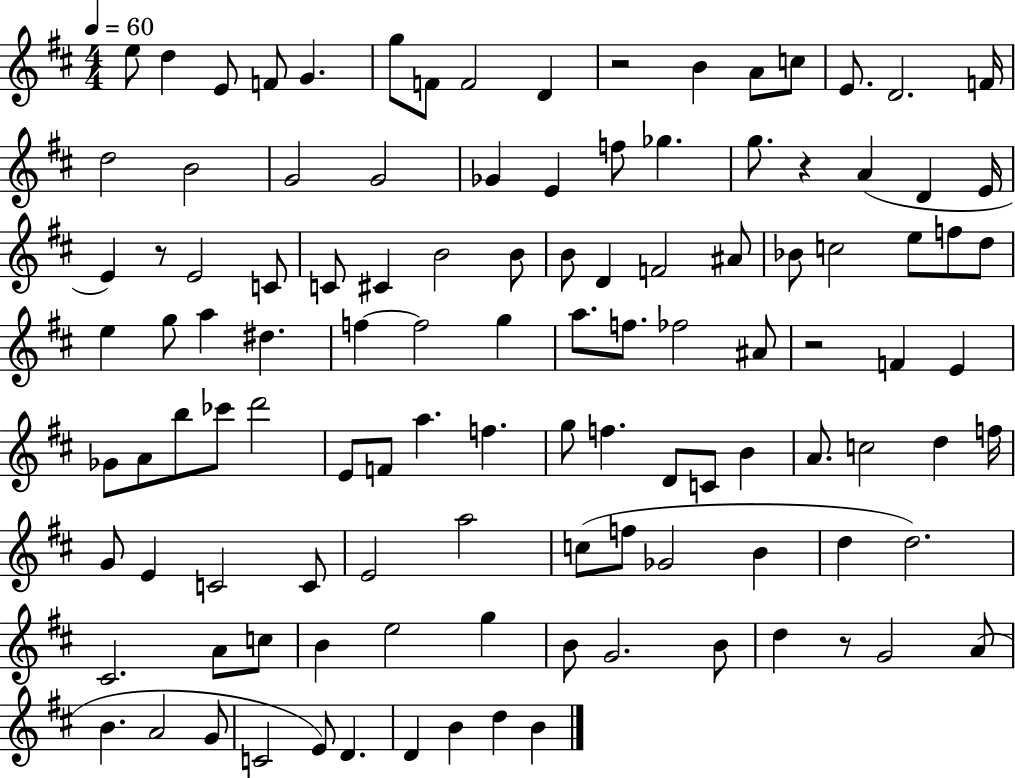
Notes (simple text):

E5/e D5/q E4/e F4/e G4/q. G5/e F4/e F4/h D4/q R/h B4/q A4/e C5/e E4/e. D4/h. F4/s D5/h B4/h G4/h G4/h Gb4/q E4/q F5/e Gb5/q. G5/e. R/q A4/q D4/q E4/s E4/q R/e E4/h C4/e C4/e C#4/q B4/h B4/e B4/e D4/q F4/h A#4/e Bb4/e C5/h E5/e F5/e D5/e E5/q G5/e A5/q D#5/q. F5/q F5/h G5/q A5/e. F5/e. Fb5/h A#4/e R/h F4/q E4/q Gb4/e A4/e B5/e Cb6/e D6/h E4/e F4/e A5/q. F5/q. G5/e F5/q. D4/e C4/e B4/q A4/e. C5/h D5/q F5/s G4/e E4/q C4/h C4/e E4/h A5/h C5/e F5/e Gb4/h B4/q D5/q D5/h. C#4/h. A4/e C5/e B4/q E5/h G5/q B4/e G4/h. B4/e D5/q R/e G4/h A4/e B4/q. A4/h G4/e C4/h E4/e D4/q. D4/q B4/q D5/q B4/q